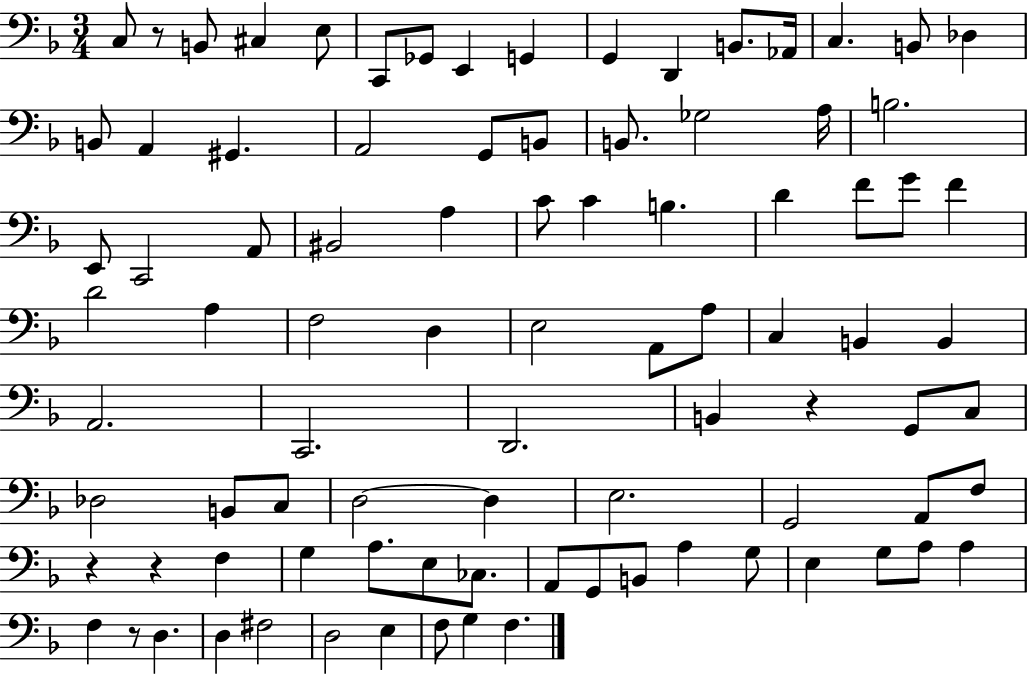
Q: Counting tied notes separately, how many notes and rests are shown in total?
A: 90